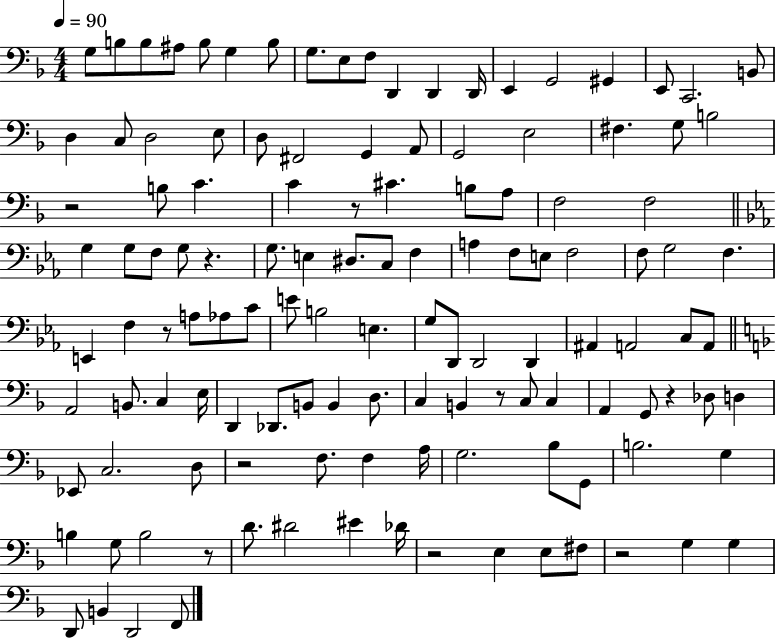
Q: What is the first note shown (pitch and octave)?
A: G3